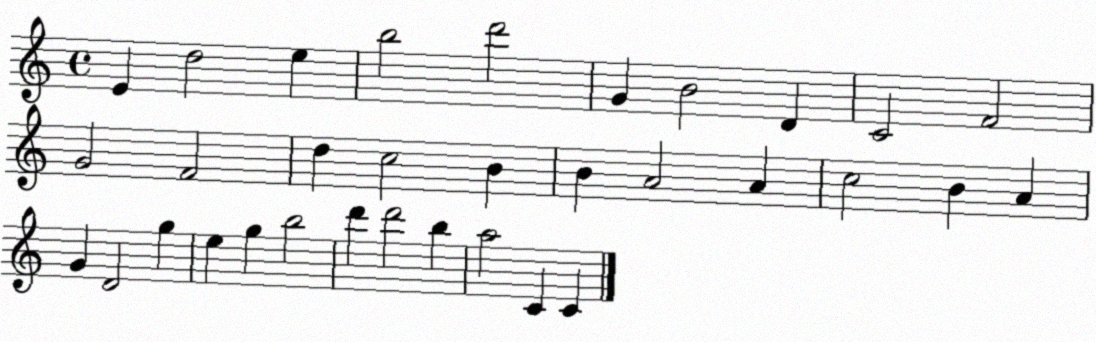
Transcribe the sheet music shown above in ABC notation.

X:1
T:
M:C
L:1/8
K:C
E2 d4 e2 | b4 d'4 | G2 B4 D2 | C4 F4 |
G4 F4 | d2 c4 B2 | B2 A4 A2 | c4 B2 A2 |
G2 D4 g2 | e2 g2 b4 | d'2 d'4 b2 | a4 C2 C2 |]